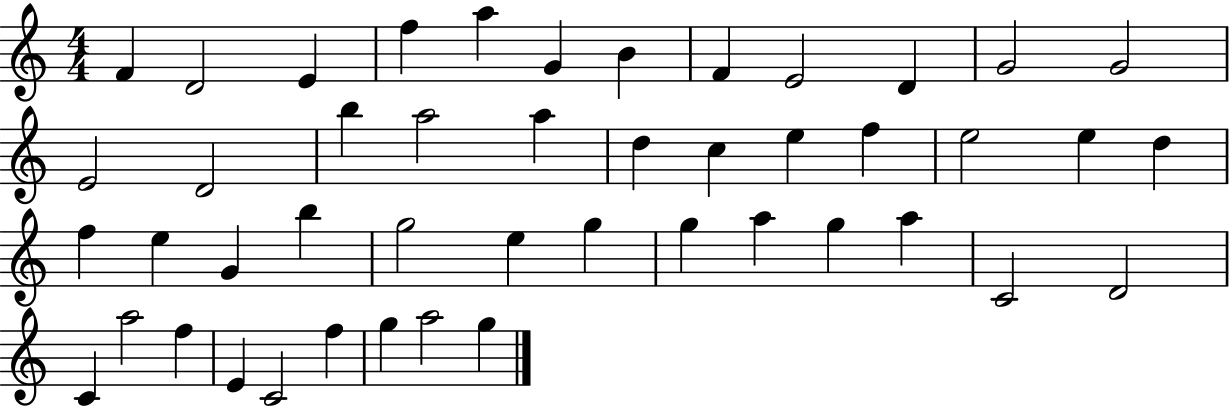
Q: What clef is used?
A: treble